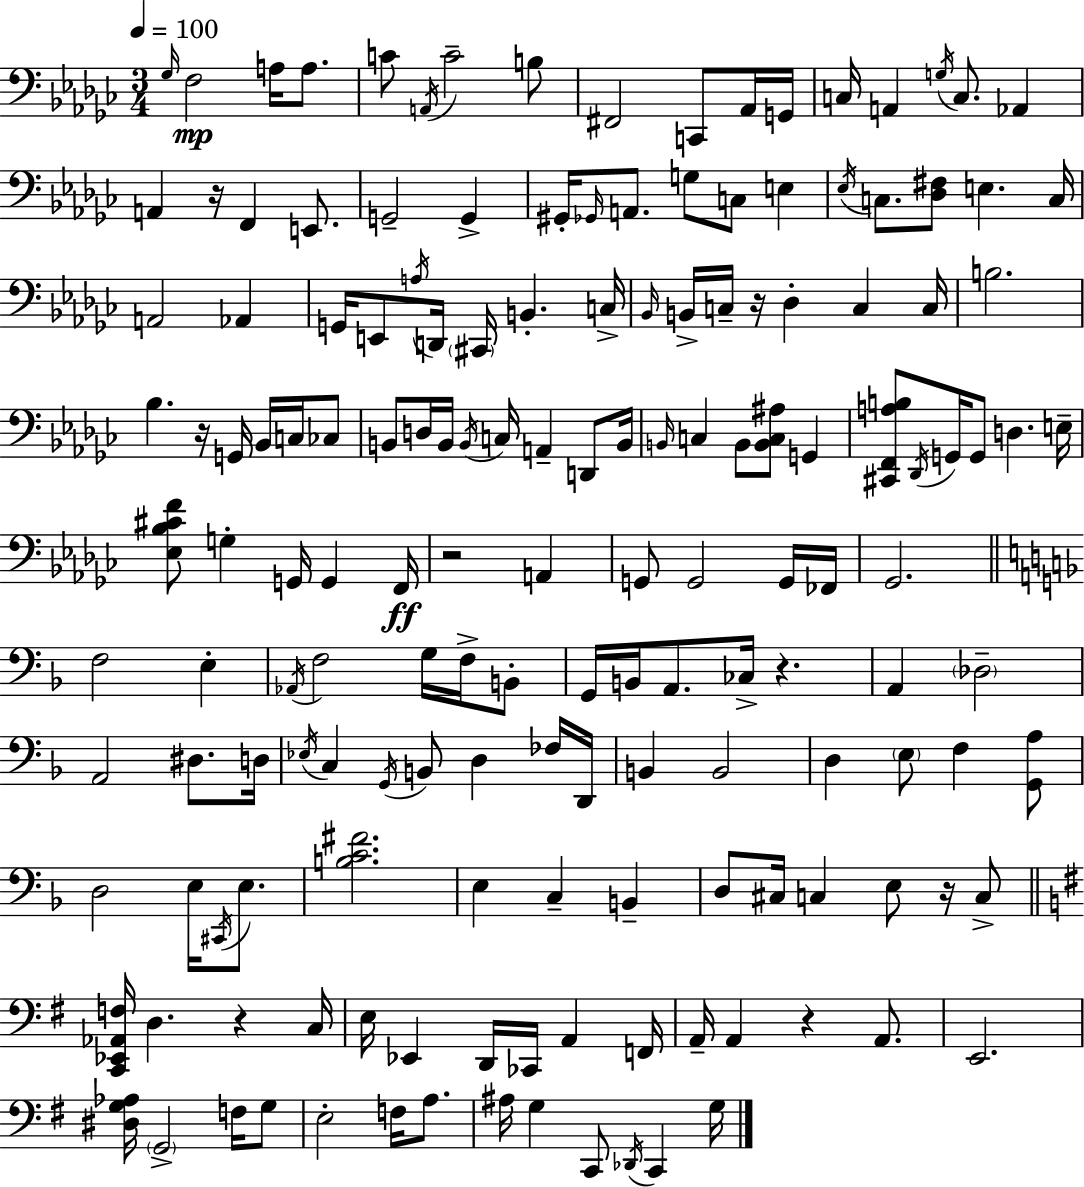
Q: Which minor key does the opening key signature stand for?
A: Eb minor